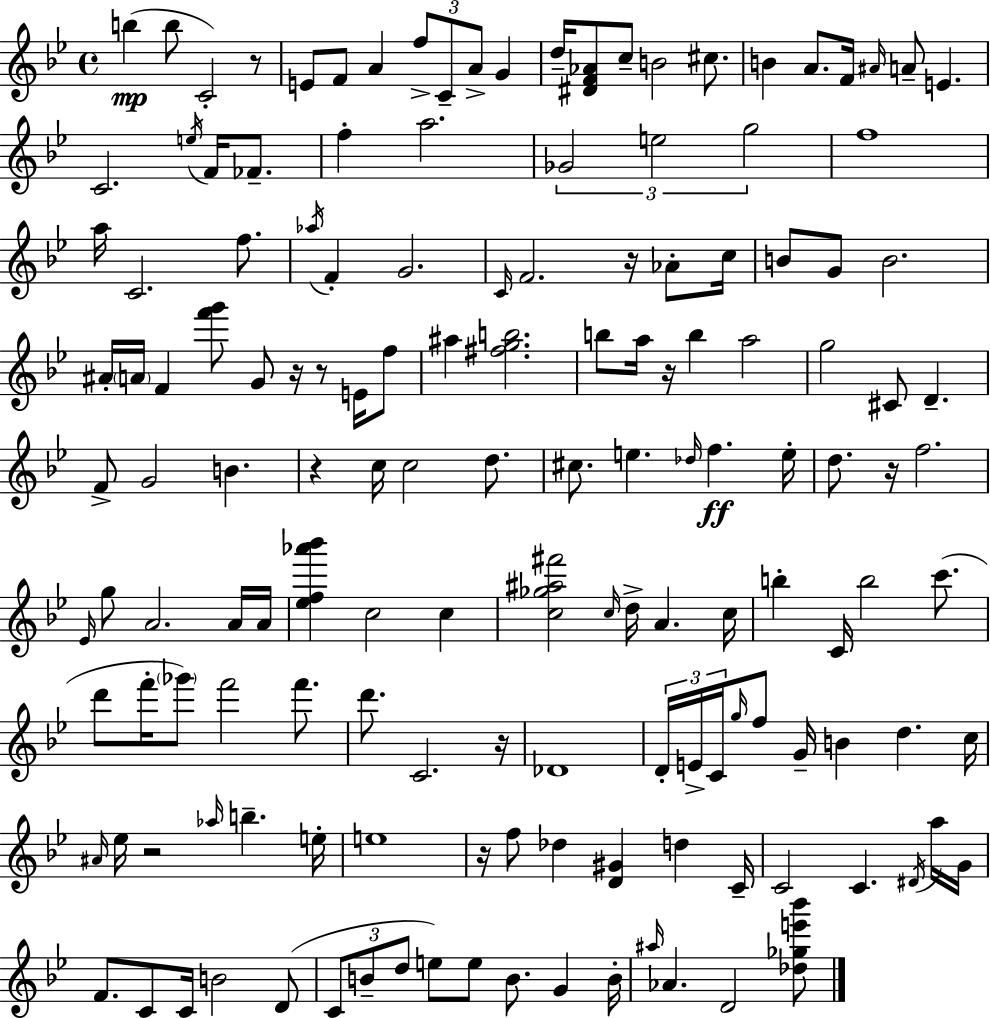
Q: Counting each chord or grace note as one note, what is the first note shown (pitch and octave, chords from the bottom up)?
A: B5